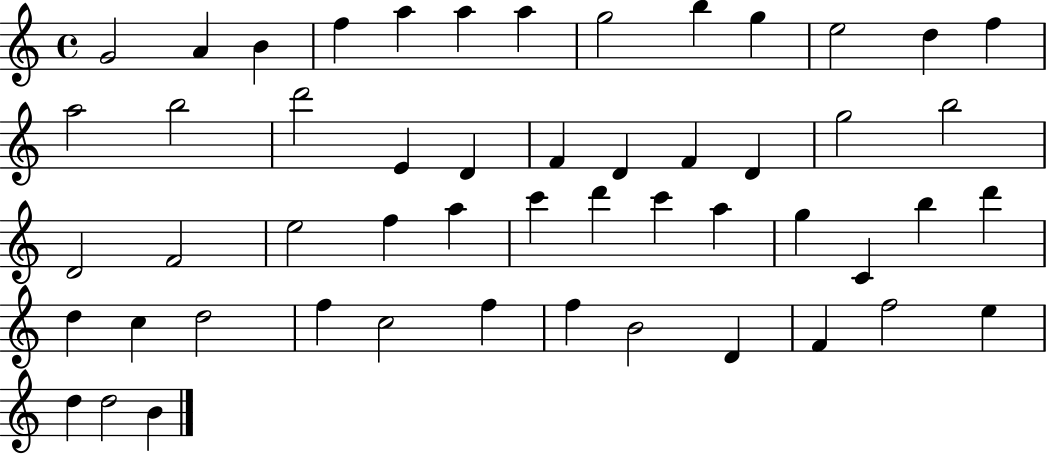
G4/h A4/q B4/q F5/q A5/q A5/q A5/q G5/h B5/q G5/q E5/h D5/q F5/q A5/h B5/h D6/h E4/q D4/q F4/q D4/q F4/q D4/q G5/h B5/h D4/h F4/h E5/h F5/q A5/q C6/q D6/q C6/q A5/q G5/q C4/q B5/q D6/q D5/q C5/q D5/h F5/q C5/h F5/q F5/q B4/h D4/q F4/q F5/h E5/q D5/q D5/h B4/q